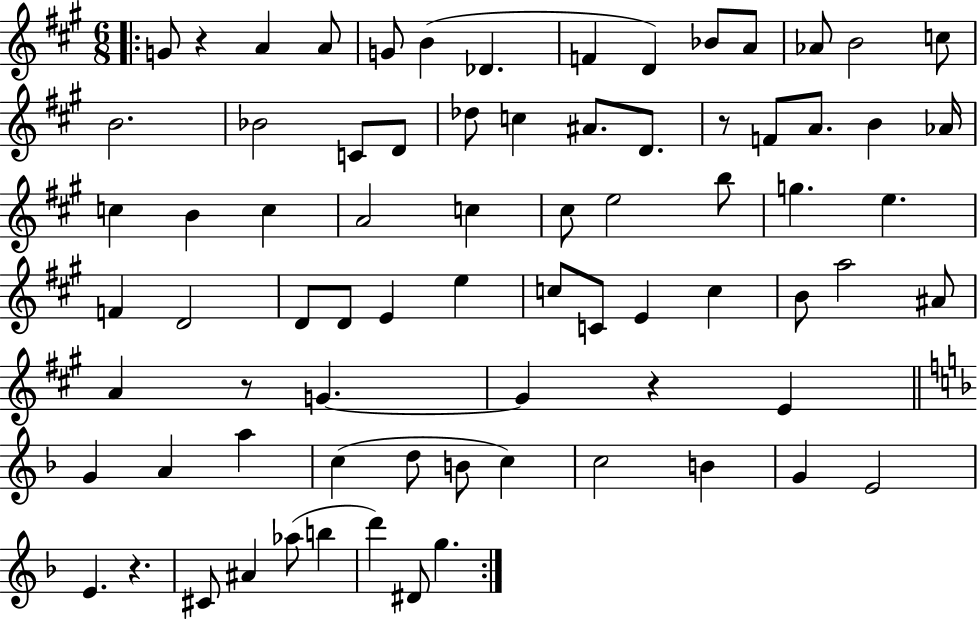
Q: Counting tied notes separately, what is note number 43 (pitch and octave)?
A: C4